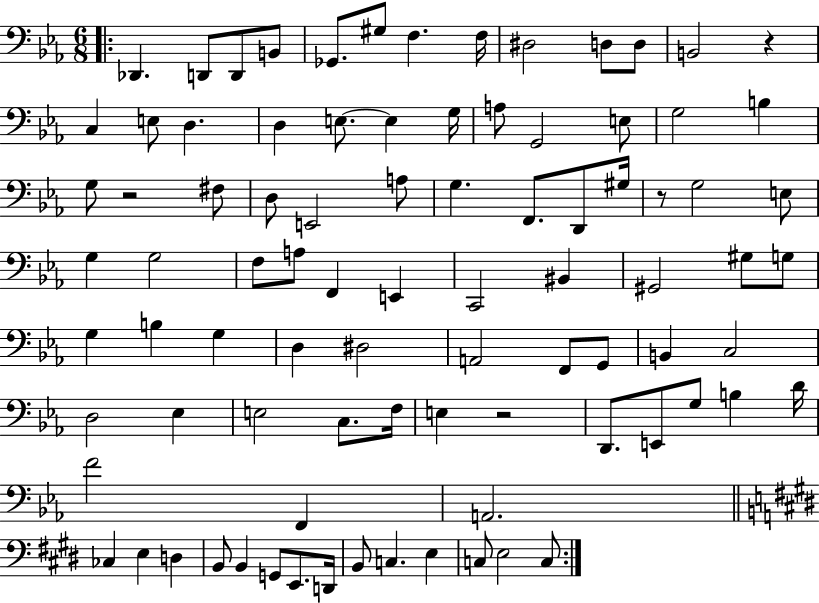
X:1
T:
M:6/8
L:1/8
K:Eb clef=bass
|: _D,,3 =D,, =D,, =B,, | _G,,3/2 ^G, F,3 F,/2 | ^D,4 =D, =D, | =B,,4 z2 |
C,2 =E, D,3 | D,2 =E,3/2- =E,2 G,/2 | =A, G,,4 =E, | G,4 =B,2 |
G, z4 ^F, | D, =E,,4 =A, | G,3 F,,3/2 D,, ^G,/2 | z G,4 =E, |
G,2 G,4 | F, =A, F,,2 =E,,2 | C,,4 ^B,,2 | ^G,,4 ^G, =G, |
G,2 =B,2 G,2 | D,2 ^D,4 | =A,,4 F,, G,, | =B,,2 C,4 |
D,4 E,2 | =E,4 C,3/2 F,/2 | =E,2 z4 | D,,3/2 =E,, G, =B,2 D/2 |
F4 F,,2 | =A,,6 ||
K:E clef=bass
_C,2 E,2 =D,2 | B,, B,,2 =G,, E,,3/2 =D,,/2 | B,, =C,3 E,2 | =C, E,4 =C, :|